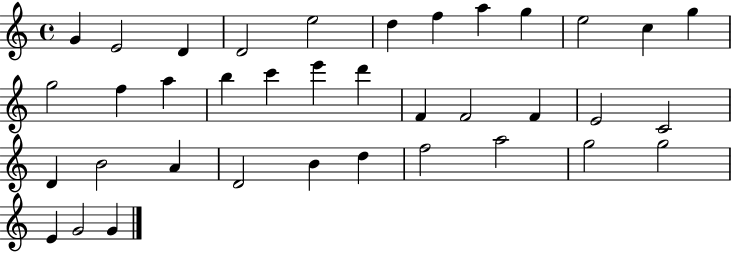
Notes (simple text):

G4/q E4/h D4/q D4/h E5/h D5/q F5/q A5/q G5/q E5/h C5/q G5/q G5/h F5/q A5/q B5/q C6/q E6/q D6/q F4/q F4/h F4/q E4/h C4/h D4/q B4/h A4/q D4/h B4/q D5/q F5/h A5/h G5/h G5/h E4/q G4/h G4/q